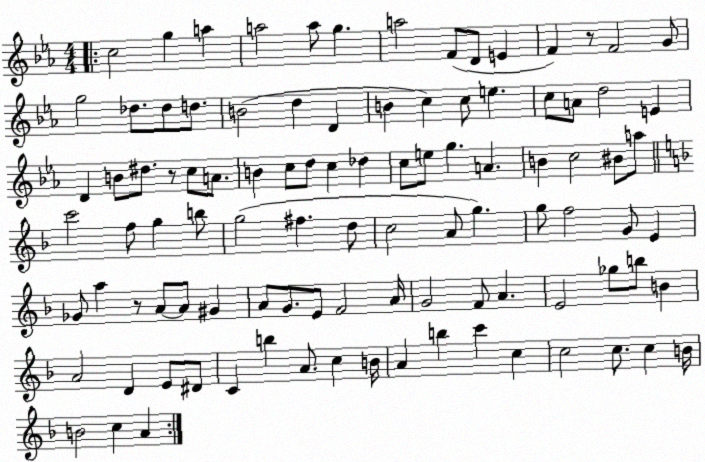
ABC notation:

X:1
T:
M:4/4
L:1/8
K:Eb
|: c4 g2 =a2 | =a4 =a g3 | =a4 (F D =E2 | F2) z F4 G |
g4 _d3/2 _d =d3/2 | (=B4 d2 D2 | =B2 c2) c =e3 | c =A d4 =E2 |
D2 =B ^d3/2 z c =A3/2 | =B2 c d c2 _d2 | c =e g3 =A3 | =B2 c4 ^B =a ||
K:Dm
c'4 f g2 =b | (g4 ^f3 d | c4 A g3) | g f4 G E2 |
_G a2 z A- A ^G2 | A G3/2 E F4 A/2 | G4 F A3 | E4 _g =b =B2 |
A4 D2 E ^D | C2 =b2 A3/2 c2 =B/2 | A2 =b2 c'2 c2 | c4 c3/2 c2 =B/2 |
=B4 c2 A2 :|